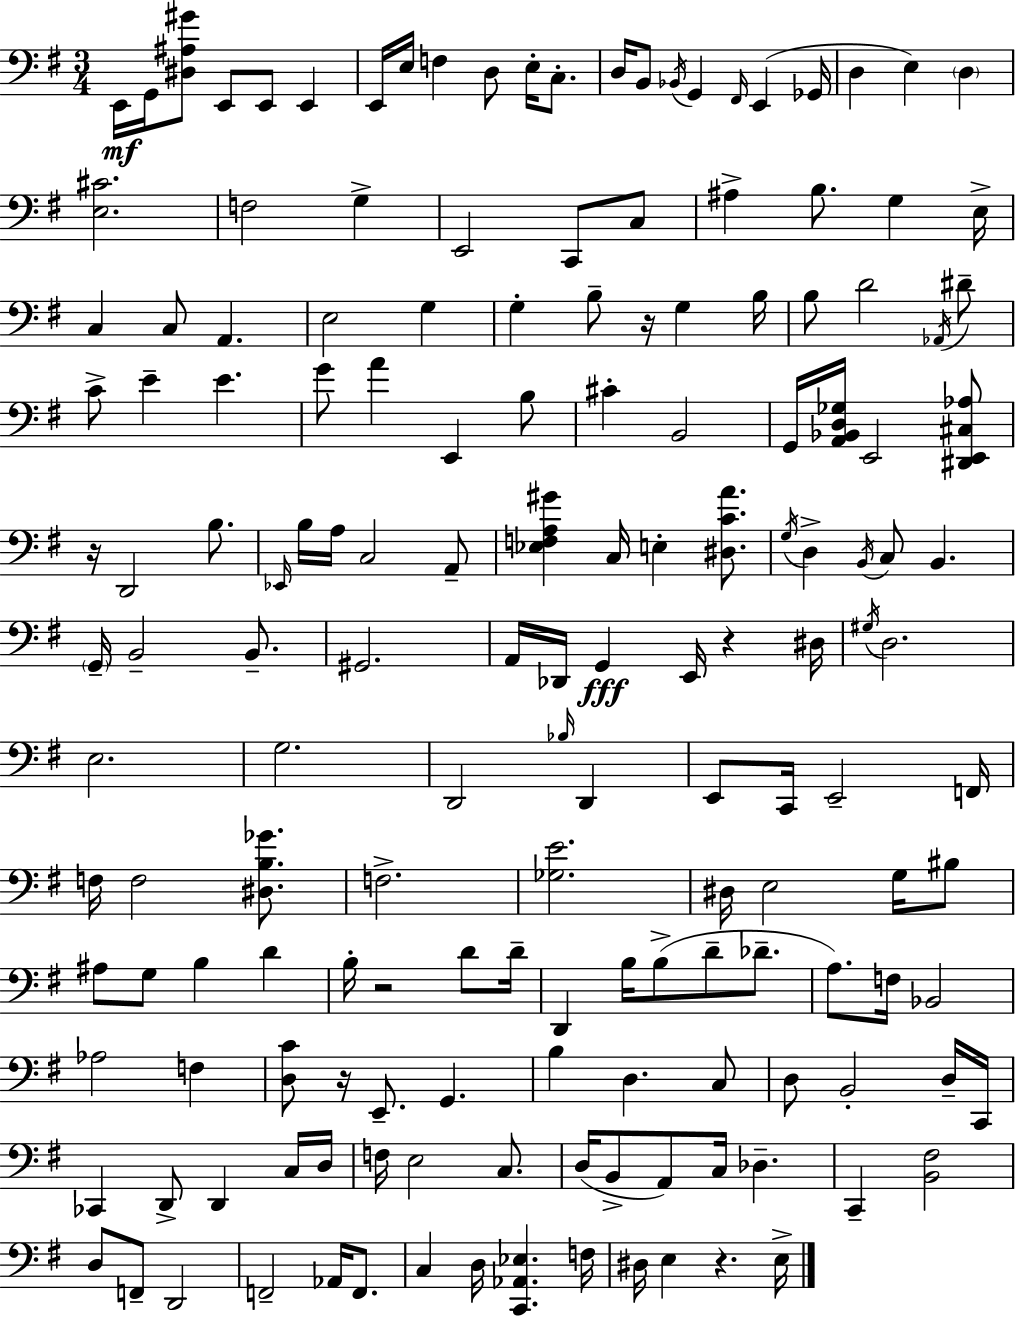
{
  \clef bass
  \numericTimeSignature
  \time 3/4
  \key g \major
  e,16\mf g,16 <dis ais gis'>8 e,8 e,8 e,4 | e,16 e16 f4 d8 e16-. c8.-. | d16 b,8 \acciaccatura { bes,16 } g,4 \grace { fis,16 } e,4( ges,16 | d4 e4) \parenthesize d4 | \break <e cis'>2. | f2 g4-> | e,2 c,8 c8 | ais4-> b8. g4 e16-> | \break c4 c8 a,4. | e2 g4 | g4-. b8-- r16 g4 b16 | b8 d'2 \acciaccatura { aes,16 } dis'8-- | \break c'8-> e'4-- e'4. | g'8 a'4 e,4 b8 | cis'4-. b,2 | g,16 <a, bes, d ges>16 e,2 <dis, e, cis aes>8 | \break r16 d,2 b8. | \grace { ees,16 } b16 a16 c2 a,8-- | <ees f a gis'>4 c16 e4-. <dis c' a'>8. | \acciaccatura { g16 } d4-> \acciaccatura { b,16 } c8 b,4. | \break \parenthesize g,16-- b,2-- b,8.-- | gis,2. | a,16 des,16 g,4\fff e,16 r4 dis16 | \acciaccatura { gis16 } d2. | \break e2. | g2. | d,2 \grace { bes16 } d,4 | e,8 c,16 e,2-- f,16 | \break f16 f2 <dis b ges'>8. | f2.-> | <ges e'>2. | dis16 e2 g16 bis8 | \break ais8 g8 b4 d'4 | b16-. r2 d'8 d'16-- | d,4 b16 b8->( d'8-- des'8.-- | a8.) f16 bes,2 | \break aes2 f4 | <d c'>8 r16 e,8.-- g,4. | b4 d4. c8 | d8 b,2-. d16-- c,16 | \break ces,4 d,8-> d,4 c16 d16 | f16 e2 c8. | d16( b,8-> a,8) c16 des4.-- | c,4-- <b, fis>2 | \break d8 f,8-- d,2 | f,2-- aes,16 f,8. | c4 d16 <c, aes, ees>4. f16 | dis16 e4 r4. e16-> | \break \bar "|."
}